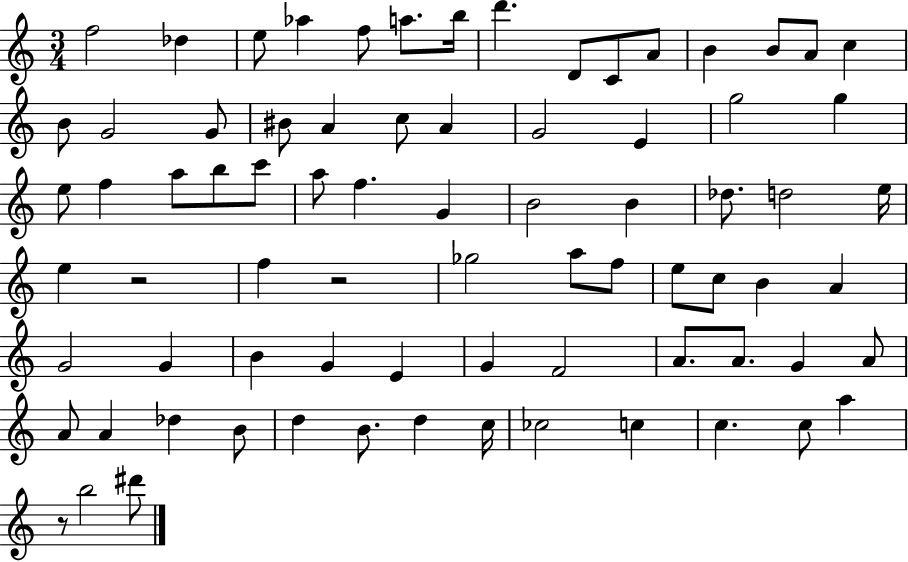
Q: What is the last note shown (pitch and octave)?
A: D#6